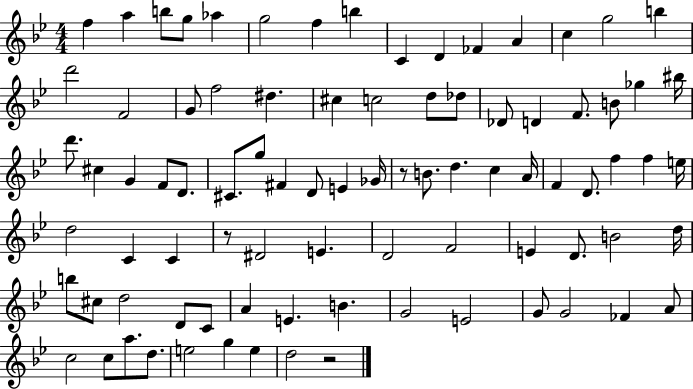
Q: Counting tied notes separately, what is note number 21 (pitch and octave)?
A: C#5